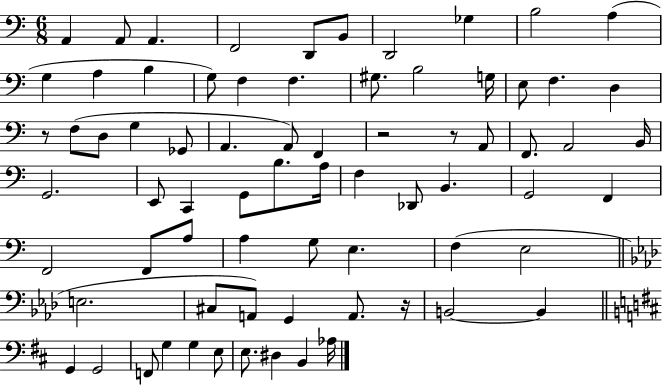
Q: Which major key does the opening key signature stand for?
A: C major